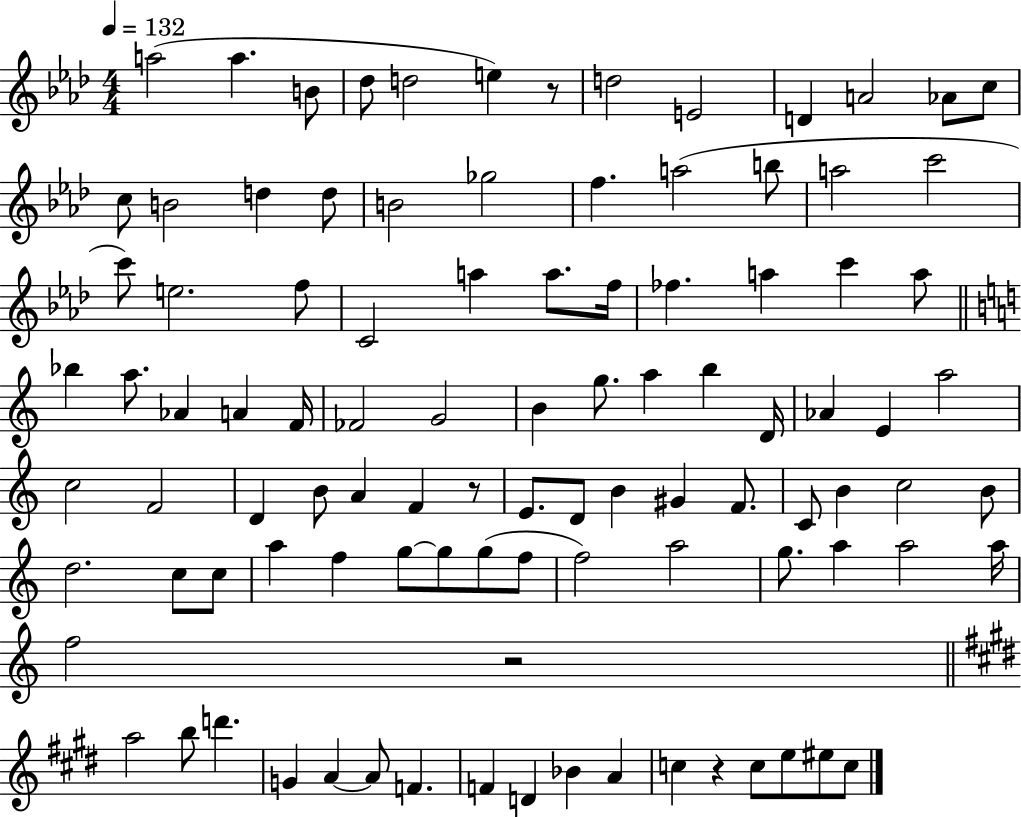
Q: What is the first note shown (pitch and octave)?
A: A5